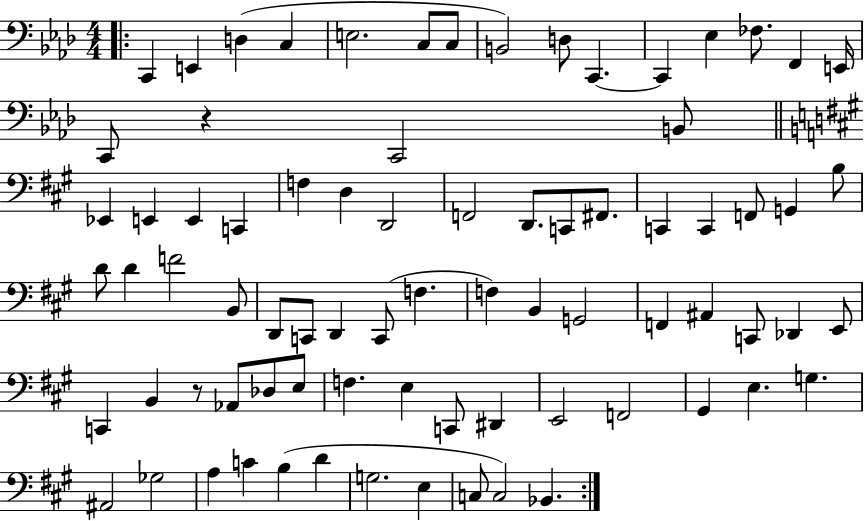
X:1
T:
M:4/4
L:1/8
K:Ab clef=bass
|: C,,2 =E,,2 (=D,2 C,2 | =E,6 C, C, | =B,,4) =D, C,,3- | C,,2 E,2 _F,3/2 =F,,2 =E,,/2 |
C,, z2 C,,4 =B,, ||
K:A clef=bass
_E,,2 =E,,2 =E,,2 =C,,2 | =F,2 D,2 D,,4 | =F,,4 D,,3/2 =C,, ^F,,3/2 | =C,,2 =C,,2 =F,, =G,,2 B, |
D D2 =F4 B,, | D,, =C,, D,,2 (=C,, =F,3 | =F,2) B,,2 =G,,4 | =F,,2 ^A,,2 =C,, _D,,2 E,, |
=C,,2 B,,2 z _A,, _D, E, | =F,3 E,2 =C,, ^D,,2 | E,,4 =F,,4 | G,,2 E,3 =G,3 |
^A,,4 _G,4 | A,2 =C2 (B,2 D2 | =G,6 E,2 | =C, =C,4) _B,,3 :|